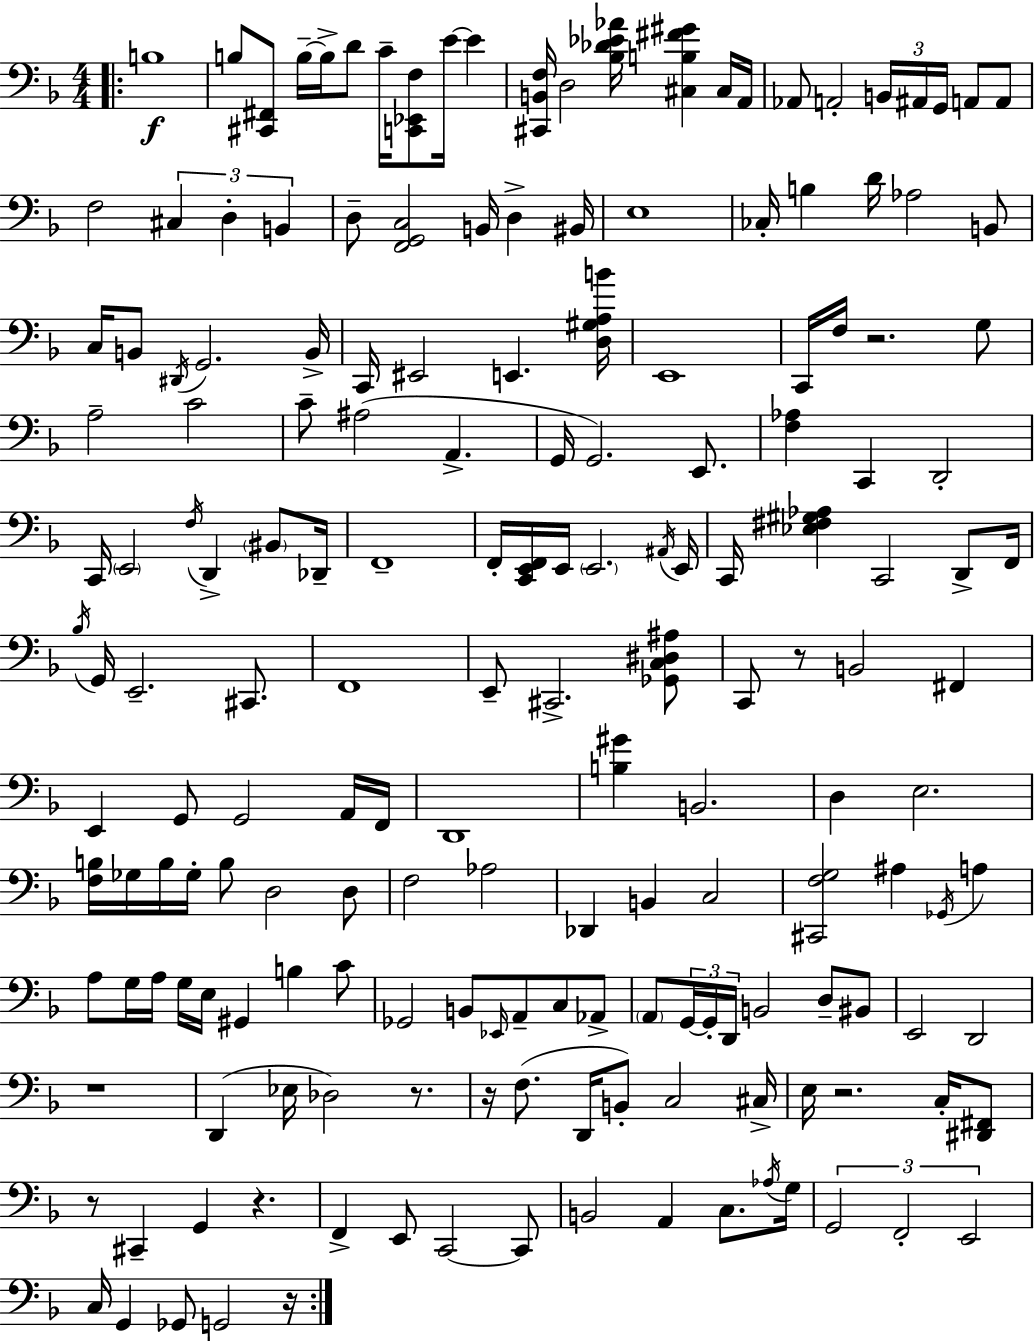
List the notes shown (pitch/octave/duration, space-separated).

B3/w B3/e [C#2,F#2]/e B3/s B3/s D4/e C4/s [C2,Eb2,F3]/e E4/s E4/q [C#2,B2,F3]/s D3/h [Bb3,Db4,Eb4,Ab4]/s [C#3,B3,F#4,G#4]/q C#3/s A2/s Ab2/e A2/h 3(B2/s A#2/s G2/s) A2/e A2/e F3/h 3(C#3/q D3/q B2/q) D3/e [F2,G2,C3]/h B2/s D3/q B#2/s E3/w Cb3/s B3/q D4/s Ab3/h B2/e C3/s B2/e {D#2/s} G2/h. B2/s C2/s E#2/h E2/q. [D3,G#3,A3,B4]/s E2/w C2/s F3/s R/h. G3/e A3/h C4/h C4/e A#3/h A2/q. G2/s G2/h. E2/e. [F3,Ab3]/q C2/q D2/h C2/s E2/h {F3/s} D2/q B#2/e Db2/s F2/w F2/s [C2,E2,F2]/s E2/s E2/h. {A#2/s} E2/s C2/s [Eb3,F#3,G#3,Ab3]/q C2/h D2/e F2/s {Bb3/s} G2/s E2/h. C#2/e. F2/w E2/e C#2/h. [Gb2,C3,D#3,A#3]/e C2/e R/e B2/h F#2/q E2/q G2/e G2/h A2/s F2/s D2/w [B3,G#4]/q B2/h. D3/q E3/h. [F3,B3]/s Gb3/s B3/s Gb3/s B3/e D3/h D3/e F3/h Ab3/h Db2/q B2/q C3/h [C#2,F3,G3]/h A#3/q {Gb2/s} A3/q A3/e G3/s A3/s G3/s E3/s G#2/q B3/q C4/e Gb2/h B2/e {Eb2/s} A2/e C3/e Ab2/e A2/e 3(G2/s G2/s D2/s) B2/h D3/e B#2/e E2/h D2/h R/w D2/q Eb3/s Db3/h R/e. R/s F3/e. D2/s B2/e C3/h C#3/s E3/s R/h. C3/s [D#2,F#2]/e R/e C#2/q G2/q R/q. F2/q E2/e C2/h C2/e B2/h A2/q C3/e. {Ab3/s} G3/s 3(G2/h F2/h E2/h) C3/s G2/q Gb2/e G2/h R/s